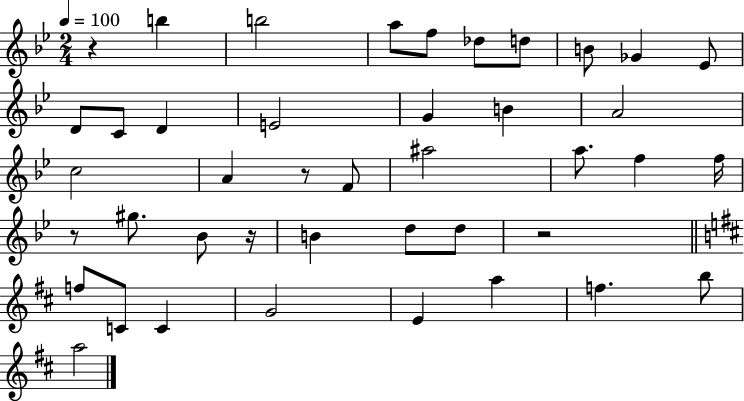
X:1
T:
M:2/4
L:1/8
Q:1/4=100
K:Bb
z2 =b2 | =b4 | a f _d =d | =B _G2 E |
D C D2 | =E4 | G2 =B2 | A4 |
c4 | A2 z F | ^a4 | a3/2 f2 f/2 |
z ^g3/2 B z/2 | =B2 d d | z4 ||
K:Bm
=f =C =C2 | G4 | E2 a2 | =f3 b |
a4 |]